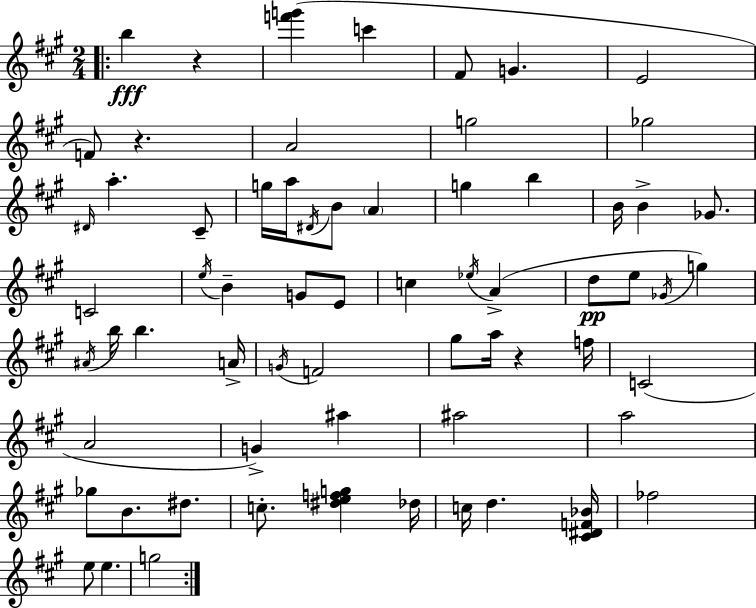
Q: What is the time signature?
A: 2/4